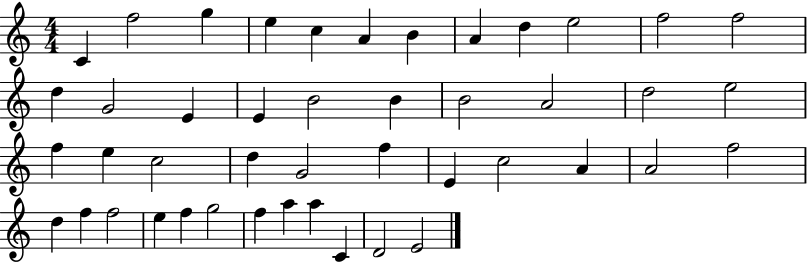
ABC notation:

X:1
T:
M:4/4
L:1/8
K:C
C2 f4 g2 | e2 c2 A2 B2 | A2 d2 e4 | f4 f4 |
d2 G4 E2 | E2 B4 B2 | B4 A4 | d4 e4 |
f2 e2 c4 | d2 G4 f2 | E2 c4 A2 | A4 f4 |
d2 f2 f4 | e2 f2 g4 | f2 a2 a2 C2 | D4 E4 |]